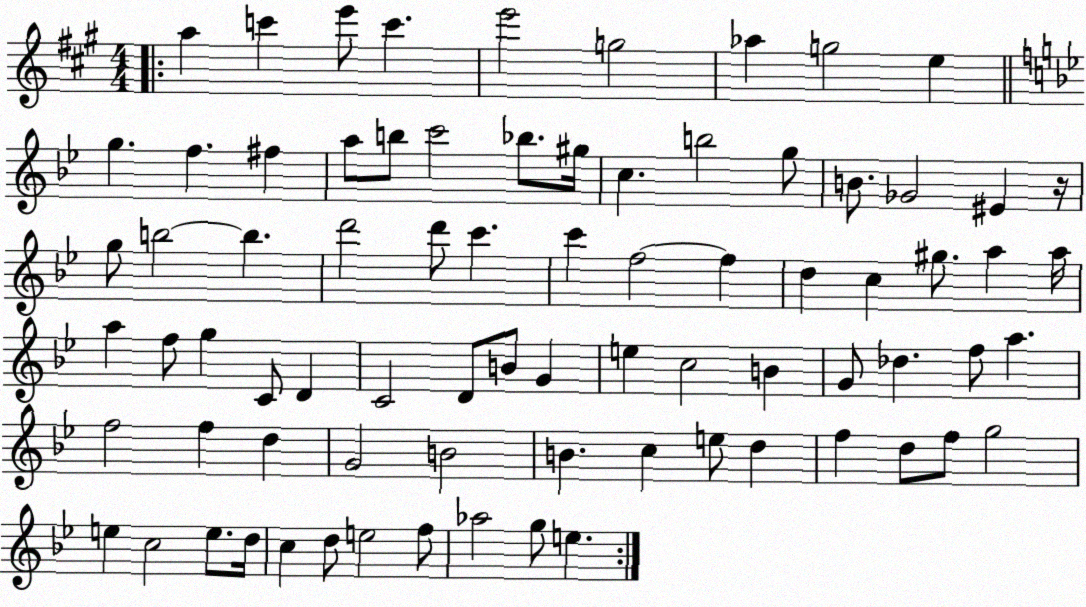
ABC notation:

X:1
T:
M:4/4
L:1/8
K:A
|: a2 =c'2 e' =c'3 | e'4 =g4 | _a2 =g4 e2 ||
K:Gm
g3 f3 ^f2 | a =b c'4 _b3/2 ^g/2 | c3 =b4 g | =B3/2 _G4 ^E2 z/2 |
g =b4- =b3 | d'4 d' c'3 | c'2 f4- f2 | d2 c2 ^g3/2 a2 a/2 |
a2 f g2 C D2 | C4 D =B G2 | =e2 c4 =B2 | G _d3 f a3 |
f4 f2 d2 | G4 =B4 | =B3 c2 =e d2 | f2 d f g4 |
=e2 c4 =e3/2 d/2 | c2 d =e4 f | _a4 g =e3 :|